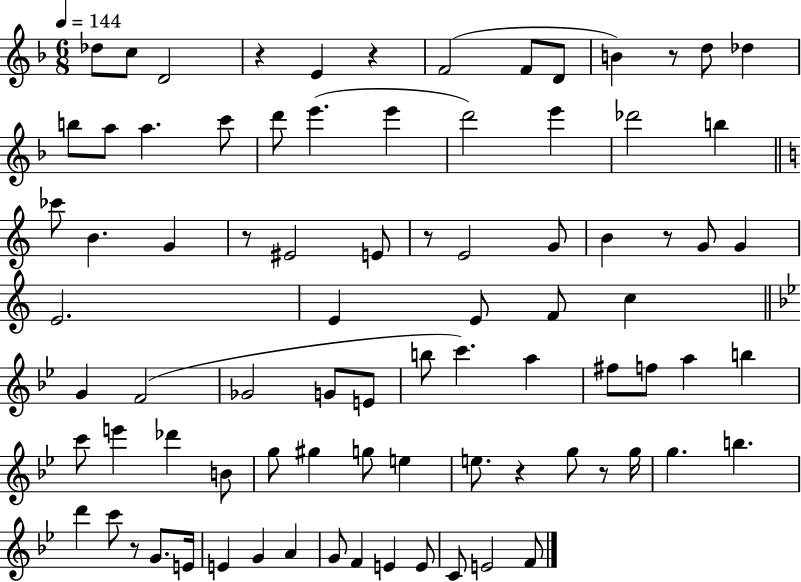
Db5/e C5/e D4/h R/q E4/q R/q F4/h F4/e D4/e B4/q R/e D5/e Db5/q B5/e A5/e A5/q. C6/e D6/e E6/q. E6/q D6/h E6/q Db6/h B5/q Cb6/e B4/q. G4/q R/e E#4/h E4/e R/e E4/h G4/e B4/q R/e G4/e G4/q E4/h. E4/q E4/e F4/e C5/q G4/q F4/h Gb4/h G4/e E4/e B5/e C6/q. A5/q F#5/e F5/e A5/q B5/q C6/e E6/q Db6/q B4/e G5/e G#5/q G5/e E5/q E5/e. R/q G5/e R/e G5/s G5/q. B5/q. D6/q C6/e R/e G4/e. E4/s E4/q G4/q A4/q G4/e F4/q E4/q E4/e C4/e E4/h F4/e